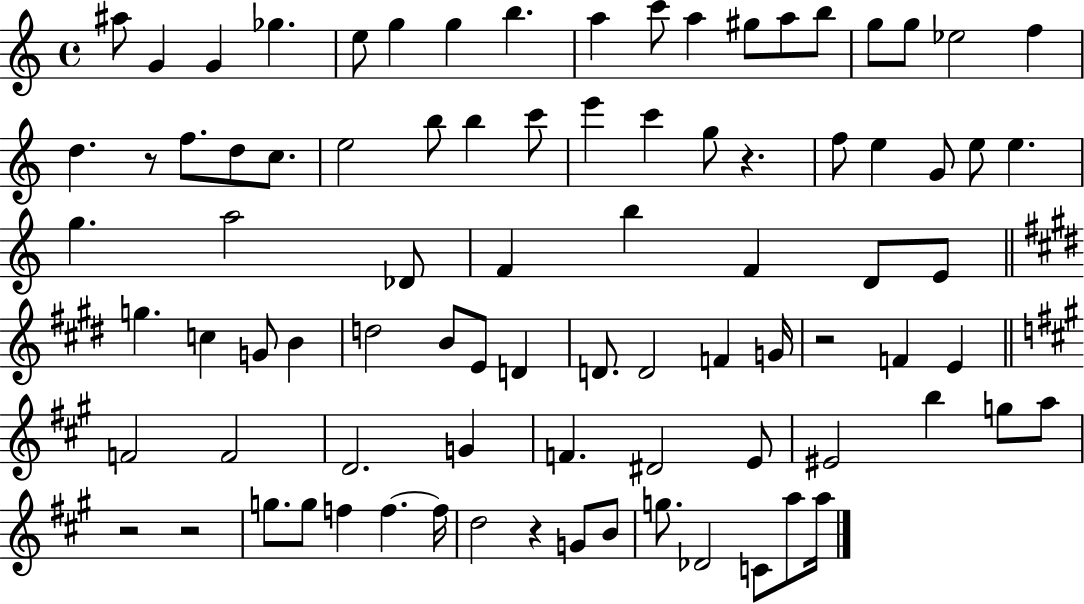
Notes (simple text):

A#5/e G4/q G4/q Gb5/q. E5/e G5/q G5/q B5/q. A5/q C6/e A5/q G#5/e A5/e B5/e G5/e G5/e Eb5/h F5/q D5/q. R/e F5/e. D5/e C5/e. E5/h B5/e B5/q C6/e E6/q C6/q G5/e R/q. F5/e E5/q G4/e E5/e E5/q. G5/q. A5/h Db4/e F4/q B5/q F4/q D4/e E4/e G5/q. C5/q G4/e B4/q D5/h B4/e E4/e D4/q D4/e. D4/h F4/q G4/s R/h F4/q E4/q F4/h F4/h D4/h. G4/q F4/q. D#4/h E4/e E#4/h B5/q G5/e A5/e R/h R/h G5/e. G5/e F5/q F5/q. F5/s D5/h R/q G4/e B4/e G5/e. Db4/h C4/e A5/e A5/s